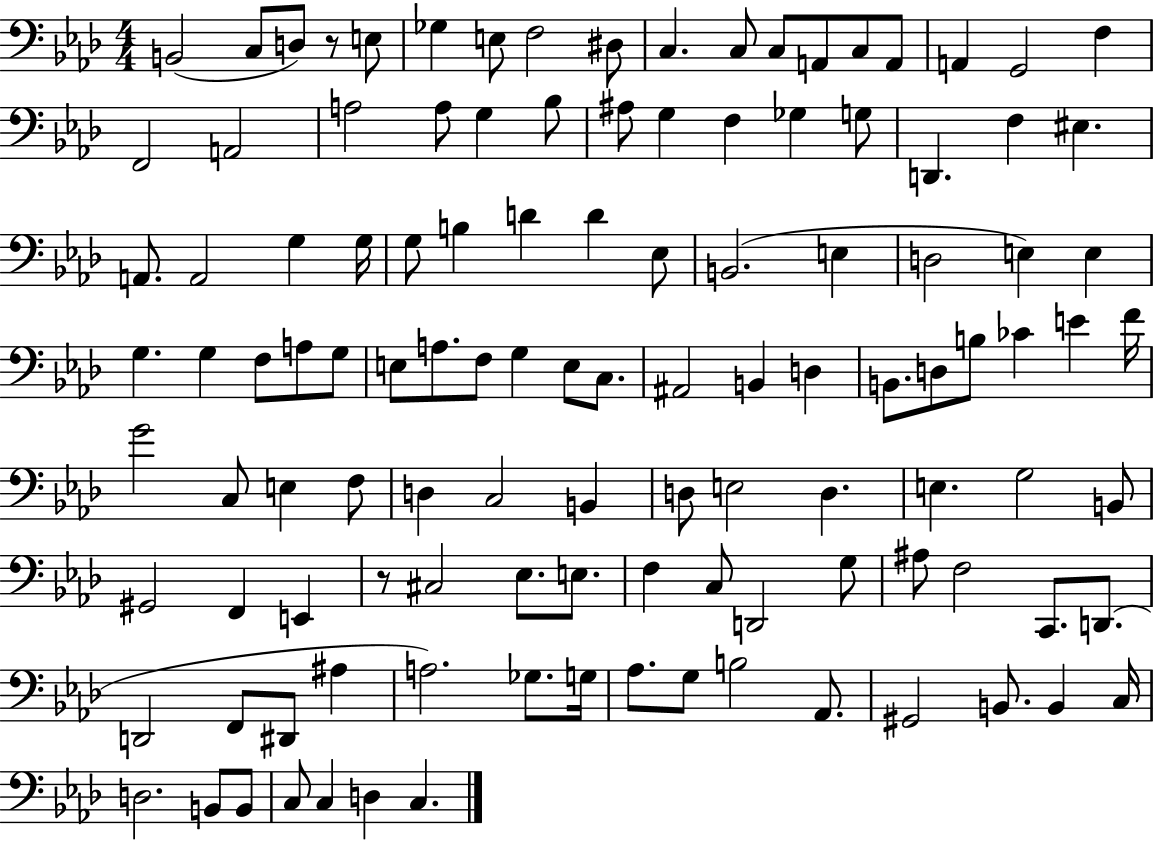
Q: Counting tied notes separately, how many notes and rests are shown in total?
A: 116